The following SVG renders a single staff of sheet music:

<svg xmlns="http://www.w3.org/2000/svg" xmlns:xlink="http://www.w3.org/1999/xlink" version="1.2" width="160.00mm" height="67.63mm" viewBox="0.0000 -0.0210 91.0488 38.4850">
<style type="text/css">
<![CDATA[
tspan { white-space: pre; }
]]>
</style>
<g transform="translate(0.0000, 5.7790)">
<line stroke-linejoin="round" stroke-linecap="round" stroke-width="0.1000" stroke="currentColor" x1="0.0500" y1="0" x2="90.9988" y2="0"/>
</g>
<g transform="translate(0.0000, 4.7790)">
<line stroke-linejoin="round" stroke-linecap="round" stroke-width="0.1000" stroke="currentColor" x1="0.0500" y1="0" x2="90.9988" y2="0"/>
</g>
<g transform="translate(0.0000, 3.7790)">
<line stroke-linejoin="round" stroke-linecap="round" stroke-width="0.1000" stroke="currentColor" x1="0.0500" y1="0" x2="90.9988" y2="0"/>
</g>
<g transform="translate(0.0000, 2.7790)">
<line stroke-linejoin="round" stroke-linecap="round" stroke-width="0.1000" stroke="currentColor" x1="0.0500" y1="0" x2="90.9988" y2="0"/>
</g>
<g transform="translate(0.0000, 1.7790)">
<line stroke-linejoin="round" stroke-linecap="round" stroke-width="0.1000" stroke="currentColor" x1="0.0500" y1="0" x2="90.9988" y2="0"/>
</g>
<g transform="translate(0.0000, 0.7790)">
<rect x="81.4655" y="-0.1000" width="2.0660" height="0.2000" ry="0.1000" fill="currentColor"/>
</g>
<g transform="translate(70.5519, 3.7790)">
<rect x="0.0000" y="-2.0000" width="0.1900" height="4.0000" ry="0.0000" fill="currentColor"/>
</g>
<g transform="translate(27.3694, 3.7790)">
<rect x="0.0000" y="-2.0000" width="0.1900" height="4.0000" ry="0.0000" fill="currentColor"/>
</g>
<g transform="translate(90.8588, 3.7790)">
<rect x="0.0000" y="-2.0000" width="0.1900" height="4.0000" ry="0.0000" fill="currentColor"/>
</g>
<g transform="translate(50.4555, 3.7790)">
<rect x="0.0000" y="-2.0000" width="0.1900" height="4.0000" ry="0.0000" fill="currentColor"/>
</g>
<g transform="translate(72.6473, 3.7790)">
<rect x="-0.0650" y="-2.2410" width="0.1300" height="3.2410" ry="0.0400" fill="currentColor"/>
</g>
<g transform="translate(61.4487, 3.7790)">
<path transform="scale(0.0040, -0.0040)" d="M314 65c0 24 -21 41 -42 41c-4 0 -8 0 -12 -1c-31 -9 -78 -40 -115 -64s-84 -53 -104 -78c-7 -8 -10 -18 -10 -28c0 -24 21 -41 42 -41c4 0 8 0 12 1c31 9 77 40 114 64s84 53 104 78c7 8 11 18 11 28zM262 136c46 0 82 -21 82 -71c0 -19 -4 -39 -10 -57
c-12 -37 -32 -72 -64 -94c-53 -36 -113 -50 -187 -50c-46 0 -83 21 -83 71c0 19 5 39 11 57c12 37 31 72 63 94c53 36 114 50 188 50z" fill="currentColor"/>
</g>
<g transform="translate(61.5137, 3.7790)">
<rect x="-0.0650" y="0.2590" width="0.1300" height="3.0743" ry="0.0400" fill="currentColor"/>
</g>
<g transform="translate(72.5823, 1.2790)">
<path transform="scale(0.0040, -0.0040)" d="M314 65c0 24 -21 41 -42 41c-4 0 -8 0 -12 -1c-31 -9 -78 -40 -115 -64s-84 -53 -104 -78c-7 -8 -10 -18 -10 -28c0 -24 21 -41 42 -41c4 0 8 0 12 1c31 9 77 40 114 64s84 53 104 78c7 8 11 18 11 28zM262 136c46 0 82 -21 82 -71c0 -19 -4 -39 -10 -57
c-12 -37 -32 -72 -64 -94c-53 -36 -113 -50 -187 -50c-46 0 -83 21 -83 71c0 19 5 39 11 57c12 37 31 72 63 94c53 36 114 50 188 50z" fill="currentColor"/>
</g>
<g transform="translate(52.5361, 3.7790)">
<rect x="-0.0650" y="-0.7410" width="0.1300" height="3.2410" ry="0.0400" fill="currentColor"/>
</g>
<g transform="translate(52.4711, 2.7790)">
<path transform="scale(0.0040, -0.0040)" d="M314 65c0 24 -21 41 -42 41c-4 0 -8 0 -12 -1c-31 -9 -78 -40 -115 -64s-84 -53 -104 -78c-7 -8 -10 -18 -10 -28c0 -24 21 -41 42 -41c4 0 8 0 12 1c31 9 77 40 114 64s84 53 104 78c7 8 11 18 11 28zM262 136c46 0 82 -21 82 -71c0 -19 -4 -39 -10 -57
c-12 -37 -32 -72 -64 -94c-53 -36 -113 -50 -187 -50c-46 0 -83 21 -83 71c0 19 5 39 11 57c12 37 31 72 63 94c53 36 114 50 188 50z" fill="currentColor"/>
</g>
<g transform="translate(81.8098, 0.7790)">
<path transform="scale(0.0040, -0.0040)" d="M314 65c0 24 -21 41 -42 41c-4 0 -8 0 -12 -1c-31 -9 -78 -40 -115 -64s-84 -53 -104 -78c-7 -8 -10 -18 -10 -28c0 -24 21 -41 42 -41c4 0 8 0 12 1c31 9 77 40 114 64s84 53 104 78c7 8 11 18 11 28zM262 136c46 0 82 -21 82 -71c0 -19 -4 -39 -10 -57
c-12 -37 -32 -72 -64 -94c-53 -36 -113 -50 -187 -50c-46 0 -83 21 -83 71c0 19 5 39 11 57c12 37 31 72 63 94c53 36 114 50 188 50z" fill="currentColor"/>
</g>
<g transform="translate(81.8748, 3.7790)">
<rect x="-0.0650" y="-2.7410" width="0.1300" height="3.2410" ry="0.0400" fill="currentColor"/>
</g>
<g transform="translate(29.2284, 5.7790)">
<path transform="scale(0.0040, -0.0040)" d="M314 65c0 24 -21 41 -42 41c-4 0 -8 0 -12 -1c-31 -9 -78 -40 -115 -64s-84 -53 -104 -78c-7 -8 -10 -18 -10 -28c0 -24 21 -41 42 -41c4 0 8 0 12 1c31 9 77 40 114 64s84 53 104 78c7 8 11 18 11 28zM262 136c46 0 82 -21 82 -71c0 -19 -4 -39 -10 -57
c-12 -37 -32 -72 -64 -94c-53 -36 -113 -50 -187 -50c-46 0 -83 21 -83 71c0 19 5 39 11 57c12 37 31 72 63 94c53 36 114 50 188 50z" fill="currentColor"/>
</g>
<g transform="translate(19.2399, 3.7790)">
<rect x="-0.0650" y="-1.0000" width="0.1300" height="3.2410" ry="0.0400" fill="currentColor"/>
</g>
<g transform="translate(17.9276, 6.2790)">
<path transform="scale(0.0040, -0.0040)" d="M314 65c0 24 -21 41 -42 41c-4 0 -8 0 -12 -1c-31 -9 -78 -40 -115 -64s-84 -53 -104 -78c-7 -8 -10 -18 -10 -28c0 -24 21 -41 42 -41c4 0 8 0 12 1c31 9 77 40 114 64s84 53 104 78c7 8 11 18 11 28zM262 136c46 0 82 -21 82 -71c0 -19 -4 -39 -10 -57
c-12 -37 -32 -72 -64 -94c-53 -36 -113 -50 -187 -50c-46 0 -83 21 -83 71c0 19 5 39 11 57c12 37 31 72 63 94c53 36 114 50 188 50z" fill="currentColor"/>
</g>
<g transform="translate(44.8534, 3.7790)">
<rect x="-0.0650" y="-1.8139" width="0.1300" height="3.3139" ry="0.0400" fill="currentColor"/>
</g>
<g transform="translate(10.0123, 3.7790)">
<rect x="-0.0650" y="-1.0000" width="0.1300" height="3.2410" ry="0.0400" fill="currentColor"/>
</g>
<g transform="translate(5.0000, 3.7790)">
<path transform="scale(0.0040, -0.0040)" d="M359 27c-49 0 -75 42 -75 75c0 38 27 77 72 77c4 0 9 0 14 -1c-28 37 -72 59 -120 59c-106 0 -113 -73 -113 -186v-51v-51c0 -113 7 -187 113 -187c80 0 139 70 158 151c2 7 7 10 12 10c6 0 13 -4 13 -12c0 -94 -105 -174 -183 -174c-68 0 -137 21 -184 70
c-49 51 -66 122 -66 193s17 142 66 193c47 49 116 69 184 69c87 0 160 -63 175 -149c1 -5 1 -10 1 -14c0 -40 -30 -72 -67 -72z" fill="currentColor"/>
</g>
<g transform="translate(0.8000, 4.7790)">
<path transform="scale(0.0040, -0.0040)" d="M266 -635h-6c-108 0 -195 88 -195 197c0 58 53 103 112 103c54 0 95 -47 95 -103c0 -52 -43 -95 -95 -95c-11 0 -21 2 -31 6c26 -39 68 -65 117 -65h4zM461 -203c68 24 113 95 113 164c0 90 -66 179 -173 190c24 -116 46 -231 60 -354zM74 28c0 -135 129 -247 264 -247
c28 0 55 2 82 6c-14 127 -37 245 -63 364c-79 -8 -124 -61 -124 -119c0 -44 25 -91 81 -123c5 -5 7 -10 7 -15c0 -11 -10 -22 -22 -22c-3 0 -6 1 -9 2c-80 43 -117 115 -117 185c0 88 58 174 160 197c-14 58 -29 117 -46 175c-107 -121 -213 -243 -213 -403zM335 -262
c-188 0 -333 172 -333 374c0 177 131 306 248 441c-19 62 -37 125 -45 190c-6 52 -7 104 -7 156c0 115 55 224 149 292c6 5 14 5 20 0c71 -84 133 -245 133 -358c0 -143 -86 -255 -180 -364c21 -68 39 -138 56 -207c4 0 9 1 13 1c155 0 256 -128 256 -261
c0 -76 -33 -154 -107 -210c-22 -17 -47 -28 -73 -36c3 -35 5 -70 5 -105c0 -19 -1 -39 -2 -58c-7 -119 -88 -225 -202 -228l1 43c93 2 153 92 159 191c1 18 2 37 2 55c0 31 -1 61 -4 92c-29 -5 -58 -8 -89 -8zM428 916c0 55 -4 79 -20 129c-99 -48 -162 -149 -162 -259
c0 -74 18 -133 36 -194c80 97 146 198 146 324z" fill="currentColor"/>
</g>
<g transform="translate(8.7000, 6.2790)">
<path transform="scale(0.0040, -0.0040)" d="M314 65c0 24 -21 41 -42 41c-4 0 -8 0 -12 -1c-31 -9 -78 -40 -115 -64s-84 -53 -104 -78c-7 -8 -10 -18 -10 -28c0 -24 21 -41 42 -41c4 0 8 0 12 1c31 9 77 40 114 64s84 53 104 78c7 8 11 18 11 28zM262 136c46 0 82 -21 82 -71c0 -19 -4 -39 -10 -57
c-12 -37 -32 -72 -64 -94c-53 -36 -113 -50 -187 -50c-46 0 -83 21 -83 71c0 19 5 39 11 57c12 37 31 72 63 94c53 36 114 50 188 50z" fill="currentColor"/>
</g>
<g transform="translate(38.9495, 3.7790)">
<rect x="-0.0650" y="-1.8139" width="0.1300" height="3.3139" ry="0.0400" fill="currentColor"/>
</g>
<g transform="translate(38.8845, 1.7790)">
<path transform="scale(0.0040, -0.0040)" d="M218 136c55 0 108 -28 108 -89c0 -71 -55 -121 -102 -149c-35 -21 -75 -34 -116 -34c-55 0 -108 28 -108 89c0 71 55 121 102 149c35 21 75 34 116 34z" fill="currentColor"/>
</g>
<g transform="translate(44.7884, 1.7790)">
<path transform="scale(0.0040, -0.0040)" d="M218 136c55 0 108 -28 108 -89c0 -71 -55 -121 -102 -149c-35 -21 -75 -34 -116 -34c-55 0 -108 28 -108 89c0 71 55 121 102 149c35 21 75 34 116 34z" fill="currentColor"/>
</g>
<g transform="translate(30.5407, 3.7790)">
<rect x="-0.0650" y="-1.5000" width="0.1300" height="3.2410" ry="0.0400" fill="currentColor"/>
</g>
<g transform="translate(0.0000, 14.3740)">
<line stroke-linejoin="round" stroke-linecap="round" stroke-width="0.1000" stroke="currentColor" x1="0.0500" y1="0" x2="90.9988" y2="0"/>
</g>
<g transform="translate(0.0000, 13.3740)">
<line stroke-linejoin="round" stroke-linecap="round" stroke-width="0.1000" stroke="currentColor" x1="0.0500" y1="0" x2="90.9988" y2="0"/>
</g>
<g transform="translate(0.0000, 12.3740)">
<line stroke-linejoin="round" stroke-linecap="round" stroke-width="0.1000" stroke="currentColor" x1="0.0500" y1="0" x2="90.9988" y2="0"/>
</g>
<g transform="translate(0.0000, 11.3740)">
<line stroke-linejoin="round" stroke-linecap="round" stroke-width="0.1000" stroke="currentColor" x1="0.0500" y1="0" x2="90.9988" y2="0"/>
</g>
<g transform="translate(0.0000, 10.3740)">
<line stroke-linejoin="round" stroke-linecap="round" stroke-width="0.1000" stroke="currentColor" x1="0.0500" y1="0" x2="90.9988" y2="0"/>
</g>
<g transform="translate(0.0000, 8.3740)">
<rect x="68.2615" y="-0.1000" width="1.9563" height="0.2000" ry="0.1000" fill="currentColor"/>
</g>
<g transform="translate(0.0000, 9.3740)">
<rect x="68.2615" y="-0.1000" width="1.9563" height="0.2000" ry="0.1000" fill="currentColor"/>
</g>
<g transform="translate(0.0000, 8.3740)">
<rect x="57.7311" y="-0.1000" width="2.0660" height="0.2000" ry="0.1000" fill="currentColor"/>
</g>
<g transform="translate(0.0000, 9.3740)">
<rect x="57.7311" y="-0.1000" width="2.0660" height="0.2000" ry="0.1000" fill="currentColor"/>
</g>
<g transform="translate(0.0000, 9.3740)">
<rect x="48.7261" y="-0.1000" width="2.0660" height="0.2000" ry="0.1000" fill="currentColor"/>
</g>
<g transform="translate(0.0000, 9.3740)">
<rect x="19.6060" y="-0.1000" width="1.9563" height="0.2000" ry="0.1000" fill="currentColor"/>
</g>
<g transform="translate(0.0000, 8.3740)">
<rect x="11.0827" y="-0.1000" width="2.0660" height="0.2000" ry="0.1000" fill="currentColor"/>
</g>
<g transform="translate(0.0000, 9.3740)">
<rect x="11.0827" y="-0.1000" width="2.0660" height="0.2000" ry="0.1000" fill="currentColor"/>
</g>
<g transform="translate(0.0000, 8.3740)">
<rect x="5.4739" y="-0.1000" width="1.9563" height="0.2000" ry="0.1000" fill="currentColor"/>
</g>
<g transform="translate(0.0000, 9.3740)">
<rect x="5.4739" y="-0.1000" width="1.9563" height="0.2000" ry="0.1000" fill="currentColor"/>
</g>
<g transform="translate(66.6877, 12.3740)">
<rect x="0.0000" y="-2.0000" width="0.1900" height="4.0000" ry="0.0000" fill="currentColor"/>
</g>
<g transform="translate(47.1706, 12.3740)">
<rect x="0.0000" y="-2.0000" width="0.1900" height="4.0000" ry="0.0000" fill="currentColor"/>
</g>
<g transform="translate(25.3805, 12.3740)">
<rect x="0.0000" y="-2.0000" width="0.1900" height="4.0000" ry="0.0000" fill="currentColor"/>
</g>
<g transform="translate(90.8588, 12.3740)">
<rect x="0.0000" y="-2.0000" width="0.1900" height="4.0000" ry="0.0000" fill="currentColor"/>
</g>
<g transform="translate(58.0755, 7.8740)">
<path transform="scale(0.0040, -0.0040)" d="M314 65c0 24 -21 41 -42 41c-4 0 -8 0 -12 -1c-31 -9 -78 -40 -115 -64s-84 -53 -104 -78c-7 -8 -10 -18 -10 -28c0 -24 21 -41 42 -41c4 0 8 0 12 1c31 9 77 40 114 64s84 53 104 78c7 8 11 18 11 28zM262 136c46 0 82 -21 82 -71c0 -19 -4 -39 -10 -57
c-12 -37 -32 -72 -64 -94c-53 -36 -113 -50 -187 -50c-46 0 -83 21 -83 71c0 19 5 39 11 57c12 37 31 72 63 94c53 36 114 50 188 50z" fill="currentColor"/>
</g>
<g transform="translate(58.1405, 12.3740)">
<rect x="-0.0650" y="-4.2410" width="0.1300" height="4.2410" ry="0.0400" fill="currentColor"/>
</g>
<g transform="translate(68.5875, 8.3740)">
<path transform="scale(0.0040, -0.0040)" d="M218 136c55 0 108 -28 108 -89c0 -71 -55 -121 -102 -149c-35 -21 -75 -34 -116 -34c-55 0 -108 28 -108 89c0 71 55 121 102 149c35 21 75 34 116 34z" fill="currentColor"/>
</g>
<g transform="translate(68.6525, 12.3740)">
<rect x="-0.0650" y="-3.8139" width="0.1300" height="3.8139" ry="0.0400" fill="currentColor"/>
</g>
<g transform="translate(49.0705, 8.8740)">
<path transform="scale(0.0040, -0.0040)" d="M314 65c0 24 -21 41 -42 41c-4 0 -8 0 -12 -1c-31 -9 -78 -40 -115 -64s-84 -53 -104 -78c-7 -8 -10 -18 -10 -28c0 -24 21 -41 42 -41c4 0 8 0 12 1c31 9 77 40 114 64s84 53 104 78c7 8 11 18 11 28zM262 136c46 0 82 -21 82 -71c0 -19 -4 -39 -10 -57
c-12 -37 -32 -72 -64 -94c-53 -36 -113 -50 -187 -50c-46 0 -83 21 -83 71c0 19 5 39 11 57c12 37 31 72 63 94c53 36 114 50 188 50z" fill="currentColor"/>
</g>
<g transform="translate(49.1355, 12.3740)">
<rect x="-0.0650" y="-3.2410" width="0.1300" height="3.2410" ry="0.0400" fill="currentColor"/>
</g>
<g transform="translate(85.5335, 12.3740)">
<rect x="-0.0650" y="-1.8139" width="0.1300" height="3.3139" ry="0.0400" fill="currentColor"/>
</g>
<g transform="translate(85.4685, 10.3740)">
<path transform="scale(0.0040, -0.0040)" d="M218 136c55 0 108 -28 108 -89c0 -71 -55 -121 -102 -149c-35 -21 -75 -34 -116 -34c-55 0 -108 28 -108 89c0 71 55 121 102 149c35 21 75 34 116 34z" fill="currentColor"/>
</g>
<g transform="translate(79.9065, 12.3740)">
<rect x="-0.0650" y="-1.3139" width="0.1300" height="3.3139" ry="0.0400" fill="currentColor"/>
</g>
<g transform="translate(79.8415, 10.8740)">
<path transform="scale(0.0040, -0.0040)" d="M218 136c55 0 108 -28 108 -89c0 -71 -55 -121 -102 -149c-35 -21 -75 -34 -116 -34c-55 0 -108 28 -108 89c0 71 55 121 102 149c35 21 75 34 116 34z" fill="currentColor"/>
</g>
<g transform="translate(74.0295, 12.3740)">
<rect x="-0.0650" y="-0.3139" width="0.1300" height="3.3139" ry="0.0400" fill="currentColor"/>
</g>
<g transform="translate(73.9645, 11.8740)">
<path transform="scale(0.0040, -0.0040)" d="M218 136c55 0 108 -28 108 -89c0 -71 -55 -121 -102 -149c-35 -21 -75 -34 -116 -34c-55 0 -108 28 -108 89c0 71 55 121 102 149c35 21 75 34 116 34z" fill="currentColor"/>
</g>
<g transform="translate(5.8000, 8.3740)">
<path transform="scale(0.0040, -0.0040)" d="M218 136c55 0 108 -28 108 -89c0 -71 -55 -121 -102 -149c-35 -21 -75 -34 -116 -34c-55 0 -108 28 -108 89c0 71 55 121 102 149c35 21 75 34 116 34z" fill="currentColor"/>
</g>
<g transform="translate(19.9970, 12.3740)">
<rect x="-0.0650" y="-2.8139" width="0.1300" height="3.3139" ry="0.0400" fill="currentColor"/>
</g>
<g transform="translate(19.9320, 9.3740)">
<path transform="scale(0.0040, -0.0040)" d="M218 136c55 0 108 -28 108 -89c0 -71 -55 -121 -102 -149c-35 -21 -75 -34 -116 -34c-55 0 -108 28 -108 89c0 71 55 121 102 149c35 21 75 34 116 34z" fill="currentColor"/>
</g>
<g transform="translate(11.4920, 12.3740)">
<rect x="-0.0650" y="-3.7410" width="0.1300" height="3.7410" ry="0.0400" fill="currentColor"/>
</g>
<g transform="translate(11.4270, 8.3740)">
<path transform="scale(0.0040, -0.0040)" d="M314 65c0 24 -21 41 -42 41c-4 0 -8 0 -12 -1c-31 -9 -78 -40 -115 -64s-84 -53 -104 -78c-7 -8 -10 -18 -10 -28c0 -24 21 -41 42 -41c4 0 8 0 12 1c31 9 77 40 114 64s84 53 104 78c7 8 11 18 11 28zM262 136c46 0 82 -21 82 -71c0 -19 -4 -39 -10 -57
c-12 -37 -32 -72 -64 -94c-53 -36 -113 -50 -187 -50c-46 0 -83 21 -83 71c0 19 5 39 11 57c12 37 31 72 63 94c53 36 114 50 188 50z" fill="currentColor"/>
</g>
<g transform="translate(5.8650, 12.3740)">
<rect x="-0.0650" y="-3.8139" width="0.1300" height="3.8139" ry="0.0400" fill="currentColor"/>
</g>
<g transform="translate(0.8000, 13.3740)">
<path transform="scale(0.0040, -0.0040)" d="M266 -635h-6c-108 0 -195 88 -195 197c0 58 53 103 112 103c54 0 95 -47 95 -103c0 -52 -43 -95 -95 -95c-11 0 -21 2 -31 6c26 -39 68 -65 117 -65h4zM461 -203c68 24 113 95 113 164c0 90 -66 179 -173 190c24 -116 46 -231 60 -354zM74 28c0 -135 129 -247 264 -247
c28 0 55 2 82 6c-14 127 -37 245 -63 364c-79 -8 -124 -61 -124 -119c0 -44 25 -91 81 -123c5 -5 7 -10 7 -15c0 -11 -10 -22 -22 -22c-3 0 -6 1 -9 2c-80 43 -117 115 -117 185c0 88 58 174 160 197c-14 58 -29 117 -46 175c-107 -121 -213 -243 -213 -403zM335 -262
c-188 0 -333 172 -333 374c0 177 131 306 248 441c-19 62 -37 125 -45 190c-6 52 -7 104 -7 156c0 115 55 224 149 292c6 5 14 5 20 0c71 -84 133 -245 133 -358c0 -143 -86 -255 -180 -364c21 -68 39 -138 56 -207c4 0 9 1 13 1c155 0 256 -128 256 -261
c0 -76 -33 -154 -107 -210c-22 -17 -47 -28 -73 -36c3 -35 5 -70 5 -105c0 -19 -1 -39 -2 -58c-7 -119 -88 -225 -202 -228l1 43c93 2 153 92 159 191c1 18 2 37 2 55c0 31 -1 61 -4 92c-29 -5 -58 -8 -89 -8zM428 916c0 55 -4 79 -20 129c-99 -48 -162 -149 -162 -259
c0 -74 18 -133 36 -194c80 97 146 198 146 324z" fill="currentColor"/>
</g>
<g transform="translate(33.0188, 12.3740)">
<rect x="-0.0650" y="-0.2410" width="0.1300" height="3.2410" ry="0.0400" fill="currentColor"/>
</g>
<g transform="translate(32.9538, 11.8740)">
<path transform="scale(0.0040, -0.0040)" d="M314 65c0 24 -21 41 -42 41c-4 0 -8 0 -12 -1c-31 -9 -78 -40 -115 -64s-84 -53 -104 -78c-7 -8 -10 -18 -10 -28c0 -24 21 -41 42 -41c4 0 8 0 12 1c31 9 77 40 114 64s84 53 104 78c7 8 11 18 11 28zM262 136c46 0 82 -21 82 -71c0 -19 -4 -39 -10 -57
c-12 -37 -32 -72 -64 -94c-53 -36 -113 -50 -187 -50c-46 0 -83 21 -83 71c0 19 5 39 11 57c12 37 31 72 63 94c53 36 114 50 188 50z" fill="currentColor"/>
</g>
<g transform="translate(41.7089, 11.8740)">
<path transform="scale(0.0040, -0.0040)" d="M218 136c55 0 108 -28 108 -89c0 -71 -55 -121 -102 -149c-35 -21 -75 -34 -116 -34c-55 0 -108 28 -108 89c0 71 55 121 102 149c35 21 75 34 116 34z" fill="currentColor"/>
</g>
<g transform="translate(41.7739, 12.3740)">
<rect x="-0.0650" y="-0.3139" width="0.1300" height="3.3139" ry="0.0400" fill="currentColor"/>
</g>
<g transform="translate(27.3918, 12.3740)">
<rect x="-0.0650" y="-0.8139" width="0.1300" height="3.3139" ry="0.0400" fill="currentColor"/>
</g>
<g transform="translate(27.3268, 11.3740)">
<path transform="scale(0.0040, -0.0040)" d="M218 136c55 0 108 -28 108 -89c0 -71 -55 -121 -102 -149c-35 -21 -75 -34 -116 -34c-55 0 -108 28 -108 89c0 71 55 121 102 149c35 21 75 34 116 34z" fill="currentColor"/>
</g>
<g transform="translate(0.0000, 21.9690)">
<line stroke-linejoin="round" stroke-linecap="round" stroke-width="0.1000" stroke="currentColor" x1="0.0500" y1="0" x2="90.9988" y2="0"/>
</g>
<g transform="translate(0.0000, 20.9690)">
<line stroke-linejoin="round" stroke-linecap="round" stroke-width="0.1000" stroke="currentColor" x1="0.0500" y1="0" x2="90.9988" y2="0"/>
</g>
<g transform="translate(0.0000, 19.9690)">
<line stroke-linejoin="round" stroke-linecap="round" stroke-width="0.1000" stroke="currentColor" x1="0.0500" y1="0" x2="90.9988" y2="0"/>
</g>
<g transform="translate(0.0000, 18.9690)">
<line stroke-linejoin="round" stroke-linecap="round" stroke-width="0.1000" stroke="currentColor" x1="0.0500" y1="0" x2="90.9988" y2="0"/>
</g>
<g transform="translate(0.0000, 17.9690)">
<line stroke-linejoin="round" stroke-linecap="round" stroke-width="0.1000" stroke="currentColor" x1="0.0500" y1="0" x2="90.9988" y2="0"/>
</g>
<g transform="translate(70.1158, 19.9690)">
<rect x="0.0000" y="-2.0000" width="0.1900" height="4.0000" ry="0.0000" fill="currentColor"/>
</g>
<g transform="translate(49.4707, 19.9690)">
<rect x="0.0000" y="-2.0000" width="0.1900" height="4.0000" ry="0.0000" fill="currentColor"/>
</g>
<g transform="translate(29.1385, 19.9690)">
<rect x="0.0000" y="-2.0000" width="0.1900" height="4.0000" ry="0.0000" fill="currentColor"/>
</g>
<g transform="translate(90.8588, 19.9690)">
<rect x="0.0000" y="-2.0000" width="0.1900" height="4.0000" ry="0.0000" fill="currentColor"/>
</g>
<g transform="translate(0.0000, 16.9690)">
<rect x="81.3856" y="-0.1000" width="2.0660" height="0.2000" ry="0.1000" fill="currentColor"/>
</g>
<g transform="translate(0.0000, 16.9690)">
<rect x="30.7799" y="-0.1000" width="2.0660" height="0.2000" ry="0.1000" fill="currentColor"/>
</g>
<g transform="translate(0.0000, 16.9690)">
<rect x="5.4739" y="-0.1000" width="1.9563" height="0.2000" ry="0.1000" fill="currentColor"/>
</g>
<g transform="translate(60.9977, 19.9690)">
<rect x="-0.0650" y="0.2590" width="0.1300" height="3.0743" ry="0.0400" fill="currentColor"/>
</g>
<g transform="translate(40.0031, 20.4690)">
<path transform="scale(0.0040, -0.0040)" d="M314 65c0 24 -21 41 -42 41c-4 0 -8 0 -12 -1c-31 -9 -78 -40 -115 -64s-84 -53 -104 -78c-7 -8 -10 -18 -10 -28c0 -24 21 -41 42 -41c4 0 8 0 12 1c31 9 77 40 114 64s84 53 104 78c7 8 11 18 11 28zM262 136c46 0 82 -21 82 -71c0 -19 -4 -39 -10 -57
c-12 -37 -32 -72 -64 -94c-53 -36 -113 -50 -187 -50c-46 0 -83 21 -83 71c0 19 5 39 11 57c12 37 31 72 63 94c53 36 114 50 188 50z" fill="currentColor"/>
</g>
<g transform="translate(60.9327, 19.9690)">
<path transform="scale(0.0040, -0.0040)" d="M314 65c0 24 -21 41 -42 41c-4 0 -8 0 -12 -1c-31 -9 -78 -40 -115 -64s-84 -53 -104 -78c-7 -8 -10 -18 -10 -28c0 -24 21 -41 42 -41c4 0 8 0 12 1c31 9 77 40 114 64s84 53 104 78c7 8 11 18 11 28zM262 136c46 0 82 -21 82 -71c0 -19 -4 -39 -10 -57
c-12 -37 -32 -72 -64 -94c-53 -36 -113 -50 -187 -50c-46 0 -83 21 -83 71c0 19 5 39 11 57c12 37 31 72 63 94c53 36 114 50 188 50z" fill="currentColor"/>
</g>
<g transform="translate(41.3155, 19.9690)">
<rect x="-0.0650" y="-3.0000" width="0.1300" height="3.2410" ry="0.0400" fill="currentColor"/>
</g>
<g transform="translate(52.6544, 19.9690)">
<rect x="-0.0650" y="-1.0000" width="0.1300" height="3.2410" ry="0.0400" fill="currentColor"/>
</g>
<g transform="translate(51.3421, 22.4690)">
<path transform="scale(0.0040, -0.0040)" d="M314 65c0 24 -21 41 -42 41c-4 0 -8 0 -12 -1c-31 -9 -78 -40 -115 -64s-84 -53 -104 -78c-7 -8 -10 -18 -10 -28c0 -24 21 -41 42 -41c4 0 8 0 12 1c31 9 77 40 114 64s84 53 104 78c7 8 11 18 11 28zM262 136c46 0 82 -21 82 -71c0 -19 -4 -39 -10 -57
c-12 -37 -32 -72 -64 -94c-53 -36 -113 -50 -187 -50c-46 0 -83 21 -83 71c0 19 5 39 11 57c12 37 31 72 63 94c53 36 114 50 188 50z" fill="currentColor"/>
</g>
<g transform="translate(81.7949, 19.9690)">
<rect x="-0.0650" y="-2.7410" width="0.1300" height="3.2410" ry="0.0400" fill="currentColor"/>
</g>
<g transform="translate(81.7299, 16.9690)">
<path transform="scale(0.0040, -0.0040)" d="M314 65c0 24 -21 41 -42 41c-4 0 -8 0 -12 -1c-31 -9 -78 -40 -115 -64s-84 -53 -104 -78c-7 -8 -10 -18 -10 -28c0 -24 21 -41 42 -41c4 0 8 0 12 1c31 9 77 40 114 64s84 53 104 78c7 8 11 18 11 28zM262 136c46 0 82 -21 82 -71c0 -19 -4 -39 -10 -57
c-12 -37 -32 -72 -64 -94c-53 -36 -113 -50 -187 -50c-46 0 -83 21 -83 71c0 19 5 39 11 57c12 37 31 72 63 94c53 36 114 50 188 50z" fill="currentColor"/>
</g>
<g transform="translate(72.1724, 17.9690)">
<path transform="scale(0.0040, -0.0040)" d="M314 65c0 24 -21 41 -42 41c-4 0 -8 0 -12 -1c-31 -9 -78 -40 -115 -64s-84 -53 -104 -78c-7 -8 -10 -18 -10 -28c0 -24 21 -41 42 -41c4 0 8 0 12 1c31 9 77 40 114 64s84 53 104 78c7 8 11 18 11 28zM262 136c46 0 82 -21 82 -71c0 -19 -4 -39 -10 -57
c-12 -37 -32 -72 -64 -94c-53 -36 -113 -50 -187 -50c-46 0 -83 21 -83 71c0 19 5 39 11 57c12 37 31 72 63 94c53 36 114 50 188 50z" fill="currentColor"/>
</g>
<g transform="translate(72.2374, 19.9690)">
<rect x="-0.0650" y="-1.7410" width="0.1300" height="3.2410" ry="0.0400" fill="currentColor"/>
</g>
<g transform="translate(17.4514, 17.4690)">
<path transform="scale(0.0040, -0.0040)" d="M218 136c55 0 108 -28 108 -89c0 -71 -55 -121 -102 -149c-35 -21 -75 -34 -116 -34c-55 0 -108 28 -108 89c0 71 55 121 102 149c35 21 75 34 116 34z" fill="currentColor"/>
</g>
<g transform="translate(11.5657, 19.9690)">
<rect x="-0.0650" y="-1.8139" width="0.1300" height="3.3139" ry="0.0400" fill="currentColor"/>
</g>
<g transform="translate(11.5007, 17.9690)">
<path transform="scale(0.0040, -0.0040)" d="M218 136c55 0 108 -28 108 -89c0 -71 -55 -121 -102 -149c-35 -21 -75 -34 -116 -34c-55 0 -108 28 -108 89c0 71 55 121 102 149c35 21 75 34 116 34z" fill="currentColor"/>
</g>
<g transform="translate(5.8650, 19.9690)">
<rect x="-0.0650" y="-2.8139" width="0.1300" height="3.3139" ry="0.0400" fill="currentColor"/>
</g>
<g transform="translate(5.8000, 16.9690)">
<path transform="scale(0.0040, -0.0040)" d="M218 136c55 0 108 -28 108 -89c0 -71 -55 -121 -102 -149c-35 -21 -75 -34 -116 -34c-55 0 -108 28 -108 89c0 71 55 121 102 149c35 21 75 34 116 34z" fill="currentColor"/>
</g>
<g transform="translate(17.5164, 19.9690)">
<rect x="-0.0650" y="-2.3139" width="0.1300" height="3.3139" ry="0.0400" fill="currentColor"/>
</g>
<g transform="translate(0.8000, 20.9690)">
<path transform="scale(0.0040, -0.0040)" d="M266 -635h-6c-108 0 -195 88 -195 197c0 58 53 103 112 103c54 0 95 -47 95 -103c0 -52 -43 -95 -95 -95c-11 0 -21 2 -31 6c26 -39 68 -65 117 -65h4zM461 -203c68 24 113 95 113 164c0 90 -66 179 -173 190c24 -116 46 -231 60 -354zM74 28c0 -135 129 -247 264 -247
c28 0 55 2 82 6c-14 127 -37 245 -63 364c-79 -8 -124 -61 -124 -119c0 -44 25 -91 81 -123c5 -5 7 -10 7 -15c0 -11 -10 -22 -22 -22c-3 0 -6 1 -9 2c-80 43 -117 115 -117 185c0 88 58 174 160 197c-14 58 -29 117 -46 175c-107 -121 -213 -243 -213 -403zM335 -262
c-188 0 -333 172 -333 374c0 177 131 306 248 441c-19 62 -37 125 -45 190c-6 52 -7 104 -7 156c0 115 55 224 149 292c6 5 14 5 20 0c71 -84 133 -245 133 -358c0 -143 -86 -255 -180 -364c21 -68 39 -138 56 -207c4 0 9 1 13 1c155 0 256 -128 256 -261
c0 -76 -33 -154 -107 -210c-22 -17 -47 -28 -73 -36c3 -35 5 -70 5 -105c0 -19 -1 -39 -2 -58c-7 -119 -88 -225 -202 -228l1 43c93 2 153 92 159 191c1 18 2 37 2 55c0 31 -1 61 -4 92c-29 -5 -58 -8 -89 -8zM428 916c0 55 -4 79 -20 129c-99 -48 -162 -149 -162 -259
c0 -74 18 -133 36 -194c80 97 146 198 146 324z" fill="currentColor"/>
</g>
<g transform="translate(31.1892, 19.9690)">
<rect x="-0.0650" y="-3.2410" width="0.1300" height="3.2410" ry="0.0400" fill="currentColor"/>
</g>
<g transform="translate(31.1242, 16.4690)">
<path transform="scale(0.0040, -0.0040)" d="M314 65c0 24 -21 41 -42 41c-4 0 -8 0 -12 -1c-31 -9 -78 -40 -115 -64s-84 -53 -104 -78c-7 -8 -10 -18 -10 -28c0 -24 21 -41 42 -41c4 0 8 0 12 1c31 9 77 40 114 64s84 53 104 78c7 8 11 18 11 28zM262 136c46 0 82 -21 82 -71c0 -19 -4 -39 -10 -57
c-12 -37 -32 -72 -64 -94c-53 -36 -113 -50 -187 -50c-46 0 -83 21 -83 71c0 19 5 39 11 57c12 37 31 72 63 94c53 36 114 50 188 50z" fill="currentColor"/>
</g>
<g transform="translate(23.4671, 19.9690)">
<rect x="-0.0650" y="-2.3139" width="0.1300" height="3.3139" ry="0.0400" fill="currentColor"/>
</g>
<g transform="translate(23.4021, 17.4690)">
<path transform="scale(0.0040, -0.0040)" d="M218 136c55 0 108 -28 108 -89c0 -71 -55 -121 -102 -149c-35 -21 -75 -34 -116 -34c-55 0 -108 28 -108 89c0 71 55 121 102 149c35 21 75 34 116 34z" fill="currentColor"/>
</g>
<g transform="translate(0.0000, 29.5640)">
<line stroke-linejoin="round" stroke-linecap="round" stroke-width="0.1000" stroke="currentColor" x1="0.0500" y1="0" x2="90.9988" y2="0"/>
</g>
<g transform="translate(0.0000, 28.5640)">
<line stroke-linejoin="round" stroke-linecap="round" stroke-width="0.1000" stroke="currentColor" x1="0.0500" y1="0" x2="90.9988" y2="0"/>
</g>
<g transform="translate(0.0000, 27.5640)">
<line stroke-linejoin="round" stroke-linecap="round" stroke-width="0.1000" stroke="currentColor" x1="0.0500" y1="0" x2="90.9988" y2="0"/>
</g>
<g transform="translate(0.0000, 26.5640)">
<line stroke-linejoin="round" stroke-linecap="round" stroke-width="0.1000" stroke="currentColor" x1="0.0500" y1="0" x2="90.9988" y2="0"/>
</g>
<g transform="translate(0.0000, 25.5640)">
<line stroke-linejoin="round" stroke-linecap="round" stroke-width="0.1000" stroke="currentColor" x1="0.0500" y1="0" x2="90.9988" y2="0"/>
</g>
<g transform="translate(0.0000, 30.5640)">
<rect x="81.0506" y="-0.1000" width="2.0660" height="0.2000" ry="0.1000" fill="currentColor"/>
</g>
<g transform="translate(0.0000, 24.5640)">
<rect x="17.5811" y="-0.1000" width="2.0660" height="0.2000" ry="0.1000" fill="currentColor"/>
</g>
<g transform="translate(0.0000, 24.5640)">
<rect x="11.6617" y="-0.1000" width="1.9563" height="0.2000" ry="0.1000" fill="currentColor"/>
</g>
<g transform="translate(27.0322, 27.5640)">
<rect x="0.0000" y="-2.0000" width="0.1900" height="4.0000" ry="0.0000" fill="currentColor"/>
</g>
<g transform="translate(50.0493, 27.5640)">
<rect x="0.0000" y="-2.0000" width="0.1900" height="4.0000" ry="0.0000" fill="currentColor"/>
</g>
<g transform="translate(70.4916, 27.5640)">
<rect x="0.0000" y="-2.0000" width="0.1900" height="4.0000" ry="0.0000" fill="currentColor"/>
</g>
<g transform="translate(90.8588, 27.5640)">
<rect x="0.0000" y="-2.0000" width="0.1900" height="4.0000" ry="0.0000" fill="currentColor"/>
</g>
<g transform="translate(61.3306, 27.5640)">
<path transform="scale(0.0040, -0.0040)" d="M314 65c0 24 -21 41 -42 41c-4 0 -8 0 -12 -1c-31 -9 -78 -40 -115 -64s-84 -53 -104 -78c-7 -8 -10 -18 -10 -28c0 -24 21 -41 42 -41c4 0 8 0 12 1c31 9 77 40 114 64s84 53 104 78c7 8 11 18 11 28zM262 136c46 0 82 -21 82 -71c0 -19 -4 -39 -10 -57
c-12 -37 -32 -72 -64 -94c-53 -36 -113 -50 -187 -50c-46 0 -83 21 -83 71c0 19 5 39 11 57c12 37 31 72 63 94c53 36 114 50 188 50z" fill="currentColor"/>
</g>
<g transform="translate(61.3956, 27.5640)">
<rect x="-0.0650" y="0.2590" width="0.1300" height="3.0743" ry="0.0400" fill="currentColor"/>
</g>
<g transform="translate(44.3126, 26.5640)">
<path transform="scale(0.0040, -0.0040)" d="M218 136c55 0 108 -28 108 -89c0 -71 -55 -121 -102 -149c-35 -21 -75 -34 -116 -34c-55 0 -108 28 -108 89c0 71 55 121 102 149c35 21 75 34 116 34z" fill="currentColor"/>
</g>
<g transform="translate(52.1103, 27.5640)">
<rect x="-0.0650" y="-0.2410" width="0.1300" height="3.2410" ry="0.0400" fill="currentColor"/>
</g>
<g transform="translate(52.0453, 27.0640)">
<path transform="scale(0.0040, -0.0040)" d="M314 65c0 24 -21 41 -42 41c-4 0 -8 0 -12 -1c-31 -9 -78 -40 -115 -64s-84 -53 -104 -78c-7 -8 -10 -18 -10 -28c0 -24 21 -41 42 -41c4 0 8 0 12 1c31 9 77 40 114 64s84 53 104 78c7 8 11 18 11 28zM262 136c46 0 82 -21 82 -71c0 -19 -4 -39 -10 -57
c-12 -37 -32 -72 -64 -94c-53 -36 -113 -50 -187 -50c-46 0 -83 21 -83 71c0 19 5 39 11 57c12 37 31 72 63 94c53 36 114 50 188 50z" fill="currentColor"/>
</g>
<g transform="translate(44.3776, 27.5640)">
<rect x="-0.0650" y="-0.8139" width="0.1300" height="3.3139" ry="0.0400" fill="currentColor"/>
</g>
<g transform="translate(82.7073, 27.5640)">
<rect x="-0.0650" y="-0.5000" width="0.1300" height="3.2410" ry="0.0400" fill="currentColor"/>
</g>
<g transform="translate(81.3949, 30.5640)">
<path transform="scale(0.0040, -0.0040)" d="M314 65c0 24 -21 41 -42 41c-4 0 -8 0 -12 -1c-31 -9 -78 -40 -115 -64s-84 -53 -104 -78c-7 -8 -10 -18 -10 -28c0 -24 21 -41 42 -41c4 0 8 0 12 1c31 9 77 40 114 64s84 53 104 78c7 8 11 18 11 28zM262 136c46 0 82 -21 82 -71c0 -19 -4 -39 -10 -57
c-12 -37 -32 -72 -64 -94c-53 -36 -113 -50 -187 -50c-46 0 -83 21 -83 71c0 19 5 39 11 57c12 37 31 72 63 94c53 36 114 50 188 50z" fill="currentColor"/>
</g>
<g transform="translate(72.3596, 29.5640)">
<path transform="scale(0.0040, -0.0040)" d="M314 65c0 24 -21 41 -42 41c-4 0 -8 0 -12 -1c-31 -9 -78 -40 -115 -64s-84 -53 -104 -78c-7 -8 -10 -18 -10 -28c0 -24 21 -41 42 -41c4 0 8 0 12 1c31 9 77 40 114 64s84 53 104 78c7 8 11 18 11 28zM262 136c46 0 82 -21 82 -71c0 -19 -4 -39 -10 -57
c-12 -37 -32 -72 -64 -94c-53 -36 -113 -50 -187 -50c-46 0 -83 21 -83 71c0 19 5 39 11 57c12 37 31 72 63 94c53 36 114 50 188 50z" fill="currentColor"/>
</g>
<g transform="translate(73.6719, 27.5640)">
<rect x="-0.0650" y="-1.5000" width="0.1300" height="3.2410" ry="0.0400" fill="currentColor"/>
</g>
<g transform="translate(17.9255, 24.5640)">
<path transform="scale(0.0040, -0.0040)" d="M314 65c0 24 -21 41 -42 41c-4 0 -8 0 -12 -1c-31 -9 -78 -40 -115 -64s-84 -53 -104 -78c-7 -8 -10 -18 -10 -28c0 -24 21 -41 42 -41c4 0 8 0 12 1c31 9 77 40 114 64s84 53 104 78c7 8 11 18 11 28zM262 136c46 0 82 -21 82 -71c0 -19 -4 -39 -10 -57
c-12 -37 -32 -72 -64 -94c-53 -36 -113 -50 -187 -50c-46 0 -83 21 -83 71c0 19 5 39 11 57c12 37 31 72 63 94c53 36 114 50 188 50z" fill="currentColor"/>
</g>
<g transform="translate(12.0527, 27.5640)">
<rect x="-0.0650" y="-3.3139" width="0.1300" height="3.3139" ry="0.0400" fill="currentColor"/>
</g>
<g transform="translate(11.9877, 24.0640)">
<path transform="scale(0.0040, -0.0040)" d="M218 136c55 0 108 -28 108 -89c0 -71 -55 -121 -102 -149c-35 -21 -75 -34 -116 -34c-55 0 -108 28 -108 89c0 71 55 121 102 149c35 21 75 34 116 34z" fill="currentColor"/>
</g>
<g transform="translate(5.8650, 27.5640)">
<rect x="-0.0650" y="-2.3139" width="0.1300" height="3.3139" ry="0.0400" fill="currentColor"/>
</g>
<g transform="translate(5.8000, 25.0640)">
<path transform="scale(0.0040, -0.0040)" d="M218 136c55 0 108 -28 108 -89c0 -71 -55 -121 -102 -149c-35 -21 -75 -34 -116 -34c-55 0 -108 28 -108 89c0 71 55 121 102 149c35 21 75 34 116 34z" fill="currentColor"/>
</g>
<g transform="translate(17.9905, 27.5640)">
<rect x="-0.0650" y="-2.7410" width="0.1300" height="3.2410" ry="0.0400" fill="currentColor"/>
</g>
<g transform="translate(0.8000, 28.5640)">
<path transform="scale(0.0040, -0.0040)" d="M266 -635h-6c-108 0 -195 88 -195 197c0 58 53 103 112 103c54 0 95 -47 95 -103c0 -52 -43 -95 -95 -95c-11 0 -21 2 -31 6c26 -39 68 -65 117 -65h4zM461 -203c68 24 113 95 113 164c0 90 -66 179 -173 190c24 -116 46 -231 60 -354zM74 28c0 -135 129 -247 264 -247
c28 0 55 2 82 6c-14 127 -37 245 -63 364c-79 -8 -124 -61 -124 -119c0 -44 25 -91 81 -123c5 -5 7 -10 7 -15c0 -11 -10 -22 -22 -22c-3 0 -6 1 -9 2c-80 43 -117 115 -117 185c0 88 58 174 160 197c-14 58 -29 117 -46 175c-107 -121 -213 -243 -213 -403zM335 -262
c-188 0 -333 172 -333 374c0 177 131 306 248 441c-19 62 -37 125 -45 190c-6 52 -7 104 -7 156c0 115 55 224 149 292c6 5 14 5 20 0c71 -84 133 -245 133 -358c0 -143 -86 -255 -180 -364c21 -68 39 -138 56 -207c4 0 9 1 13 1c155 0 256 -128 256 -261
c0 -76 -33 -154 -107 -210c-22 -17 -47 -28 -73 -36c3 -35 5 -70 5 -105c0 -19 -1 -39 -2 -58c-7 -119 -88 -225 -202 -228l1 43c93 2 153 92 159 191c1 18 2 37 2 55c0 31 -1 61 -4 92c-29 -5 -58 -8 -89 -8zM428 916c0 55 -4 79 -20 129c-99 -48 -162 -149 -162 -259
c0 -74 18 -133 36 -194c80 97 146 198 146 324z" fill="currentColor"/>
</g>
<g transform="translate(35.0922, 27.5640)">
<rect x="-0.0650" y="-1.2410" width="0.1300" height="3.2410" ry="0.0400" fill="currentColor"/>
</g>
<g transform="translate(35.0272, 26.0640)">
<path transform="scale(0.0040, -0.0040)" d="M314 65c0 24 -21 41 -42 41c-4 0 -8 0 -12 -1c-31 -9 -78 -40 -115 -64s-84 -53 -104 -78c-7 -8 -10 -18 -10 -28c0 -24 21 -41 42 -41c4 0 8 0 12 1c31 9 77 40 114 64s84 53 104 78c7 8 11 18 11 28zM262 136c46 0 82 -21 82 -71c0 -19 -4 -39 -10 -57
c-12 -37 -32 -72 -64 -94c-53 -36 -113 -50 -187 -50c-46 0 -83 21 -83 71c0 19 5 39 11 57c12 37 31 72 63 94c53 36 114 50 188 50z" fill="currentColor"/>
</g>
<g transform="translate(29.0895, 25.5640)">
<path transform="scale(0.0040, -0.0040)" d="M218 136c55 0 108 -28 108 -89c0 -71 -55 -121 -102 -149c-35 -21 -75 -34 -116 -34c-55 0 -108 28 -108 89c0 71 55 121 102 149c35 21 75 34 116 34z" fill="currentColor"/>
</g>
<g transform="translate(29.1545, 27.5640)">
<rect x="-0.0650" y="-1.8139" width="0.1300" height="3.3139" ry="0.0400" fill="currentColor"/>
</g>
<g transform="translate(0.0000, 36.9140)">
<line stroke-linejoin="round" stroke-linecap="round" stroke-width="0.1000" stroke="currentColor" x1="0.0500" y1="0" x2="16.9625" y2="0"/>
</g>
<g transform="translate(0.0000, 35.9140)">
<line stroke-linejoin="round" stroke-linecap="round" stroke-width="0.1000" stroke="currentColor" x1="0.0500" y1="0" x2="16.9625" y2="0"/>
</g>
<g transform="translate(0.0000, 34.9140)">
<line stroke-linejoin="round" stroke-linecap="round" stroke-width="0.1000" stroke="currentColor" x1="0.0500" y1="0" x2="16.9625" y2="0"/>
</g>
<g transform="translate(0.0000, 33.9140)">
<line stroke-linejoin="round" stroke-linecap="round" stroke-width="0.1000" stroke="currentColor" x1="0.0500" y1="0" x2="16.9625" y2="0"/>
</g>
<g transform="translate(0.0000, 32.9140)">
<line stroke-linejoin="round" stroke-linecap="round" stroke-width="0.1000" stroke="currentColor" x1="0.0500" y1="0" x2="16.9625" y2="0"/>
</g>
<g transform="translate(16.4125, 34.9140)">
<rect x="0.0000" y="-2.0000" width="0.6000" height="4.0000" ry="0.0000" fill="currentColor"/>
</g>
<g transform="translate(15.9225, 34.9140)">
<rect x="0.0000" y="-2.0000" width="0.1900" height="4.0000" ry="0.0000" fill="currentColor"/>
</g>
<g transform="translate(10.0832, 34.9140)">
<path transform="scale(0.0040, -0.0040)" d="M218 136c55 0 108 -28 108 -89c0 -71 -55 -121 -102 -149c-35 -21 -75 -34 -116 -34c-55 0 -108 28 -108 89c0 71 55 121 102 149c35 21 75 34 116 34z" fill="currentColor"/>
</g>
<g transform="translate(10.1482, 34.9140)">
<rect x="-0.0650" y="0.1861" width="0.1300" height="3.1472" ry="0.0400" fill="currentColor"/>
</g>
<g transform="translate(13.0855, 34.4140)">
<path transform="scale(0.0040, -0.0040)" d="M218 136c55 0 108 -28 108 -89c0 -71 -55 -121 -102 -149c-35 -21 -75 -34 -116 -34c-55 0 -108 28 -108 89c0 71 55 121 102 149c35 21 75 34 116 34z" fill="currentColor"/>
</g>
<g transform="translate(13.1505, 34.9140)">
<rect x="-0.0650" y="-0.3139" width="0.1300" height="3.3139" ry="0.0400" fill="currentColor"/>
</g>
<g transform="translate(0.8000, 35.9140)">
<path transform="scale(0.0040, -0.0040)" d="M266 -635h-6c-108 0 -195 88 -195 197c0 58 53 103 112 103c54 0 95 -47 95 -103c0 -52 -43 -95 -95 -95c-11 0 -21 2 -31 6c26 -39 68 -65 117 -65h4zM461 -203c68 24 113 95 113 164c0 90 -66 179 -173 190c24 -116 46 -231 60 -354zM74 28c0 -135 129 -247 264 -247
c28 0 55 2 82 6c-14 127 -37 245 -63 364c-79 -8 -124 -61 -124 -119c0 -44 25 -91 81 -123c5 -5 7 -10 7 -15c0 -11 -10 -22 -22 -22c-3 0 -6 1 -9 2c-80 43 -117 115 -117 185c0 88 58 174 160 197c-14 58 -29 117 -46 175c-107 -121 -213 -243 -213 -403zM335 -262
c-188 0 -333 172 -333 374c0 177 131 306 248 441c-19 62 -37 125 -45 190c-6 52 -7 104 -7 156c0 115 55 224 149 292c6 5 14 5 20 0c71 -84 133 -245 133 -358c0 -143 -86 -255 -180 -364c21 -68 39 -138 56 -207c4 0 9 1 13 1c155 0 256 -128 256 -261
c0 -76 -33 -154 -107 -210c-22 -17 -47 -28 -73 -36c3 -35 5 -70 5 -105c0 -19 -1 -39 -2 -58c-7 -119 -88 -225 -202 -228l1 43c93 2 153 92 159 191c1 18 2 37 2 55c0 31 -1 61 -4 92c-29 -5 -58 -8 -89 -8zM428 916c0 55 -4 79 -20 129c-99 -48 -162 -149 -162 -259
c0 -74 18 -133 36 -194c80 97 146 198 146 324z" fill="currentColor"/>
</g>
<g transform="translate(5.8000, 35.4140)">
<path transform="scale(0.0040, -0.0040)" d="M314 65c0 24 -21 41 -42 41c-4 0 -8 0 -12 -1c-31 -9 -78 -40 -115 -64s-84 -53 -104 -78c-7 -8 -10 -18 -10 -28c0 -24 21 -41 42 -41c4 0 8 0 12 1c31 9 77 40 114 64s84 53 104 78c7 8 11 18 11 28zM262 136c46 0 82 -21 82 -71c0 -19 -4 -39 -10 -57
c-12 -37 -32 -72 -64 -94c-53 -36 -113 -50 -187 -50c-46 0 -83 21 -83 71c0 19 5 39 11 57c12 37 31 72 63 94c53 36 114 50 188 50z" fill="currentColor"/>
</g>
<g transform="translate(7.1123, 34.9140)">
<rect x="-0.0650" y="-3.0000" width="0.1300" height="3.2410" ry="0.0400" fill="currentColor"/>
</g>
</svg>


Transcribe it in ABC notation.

X:1
T:
M:C
L:1/8
K:C
D4 D4 | E4 f2 f2 | d4 B4 | g4 a4 |
c'2 c'4 a2 | d2 c4 c2 | b4 d'4 | c'2 c2 e2 f2 |
a2 f2 g2 g2 | b4 A4 | D4 B4 | f4 a4 |
g2 b2 a4 | f2 e4 d2 | c4 B4 | E4 C4 |
A4 B2 c2 |]